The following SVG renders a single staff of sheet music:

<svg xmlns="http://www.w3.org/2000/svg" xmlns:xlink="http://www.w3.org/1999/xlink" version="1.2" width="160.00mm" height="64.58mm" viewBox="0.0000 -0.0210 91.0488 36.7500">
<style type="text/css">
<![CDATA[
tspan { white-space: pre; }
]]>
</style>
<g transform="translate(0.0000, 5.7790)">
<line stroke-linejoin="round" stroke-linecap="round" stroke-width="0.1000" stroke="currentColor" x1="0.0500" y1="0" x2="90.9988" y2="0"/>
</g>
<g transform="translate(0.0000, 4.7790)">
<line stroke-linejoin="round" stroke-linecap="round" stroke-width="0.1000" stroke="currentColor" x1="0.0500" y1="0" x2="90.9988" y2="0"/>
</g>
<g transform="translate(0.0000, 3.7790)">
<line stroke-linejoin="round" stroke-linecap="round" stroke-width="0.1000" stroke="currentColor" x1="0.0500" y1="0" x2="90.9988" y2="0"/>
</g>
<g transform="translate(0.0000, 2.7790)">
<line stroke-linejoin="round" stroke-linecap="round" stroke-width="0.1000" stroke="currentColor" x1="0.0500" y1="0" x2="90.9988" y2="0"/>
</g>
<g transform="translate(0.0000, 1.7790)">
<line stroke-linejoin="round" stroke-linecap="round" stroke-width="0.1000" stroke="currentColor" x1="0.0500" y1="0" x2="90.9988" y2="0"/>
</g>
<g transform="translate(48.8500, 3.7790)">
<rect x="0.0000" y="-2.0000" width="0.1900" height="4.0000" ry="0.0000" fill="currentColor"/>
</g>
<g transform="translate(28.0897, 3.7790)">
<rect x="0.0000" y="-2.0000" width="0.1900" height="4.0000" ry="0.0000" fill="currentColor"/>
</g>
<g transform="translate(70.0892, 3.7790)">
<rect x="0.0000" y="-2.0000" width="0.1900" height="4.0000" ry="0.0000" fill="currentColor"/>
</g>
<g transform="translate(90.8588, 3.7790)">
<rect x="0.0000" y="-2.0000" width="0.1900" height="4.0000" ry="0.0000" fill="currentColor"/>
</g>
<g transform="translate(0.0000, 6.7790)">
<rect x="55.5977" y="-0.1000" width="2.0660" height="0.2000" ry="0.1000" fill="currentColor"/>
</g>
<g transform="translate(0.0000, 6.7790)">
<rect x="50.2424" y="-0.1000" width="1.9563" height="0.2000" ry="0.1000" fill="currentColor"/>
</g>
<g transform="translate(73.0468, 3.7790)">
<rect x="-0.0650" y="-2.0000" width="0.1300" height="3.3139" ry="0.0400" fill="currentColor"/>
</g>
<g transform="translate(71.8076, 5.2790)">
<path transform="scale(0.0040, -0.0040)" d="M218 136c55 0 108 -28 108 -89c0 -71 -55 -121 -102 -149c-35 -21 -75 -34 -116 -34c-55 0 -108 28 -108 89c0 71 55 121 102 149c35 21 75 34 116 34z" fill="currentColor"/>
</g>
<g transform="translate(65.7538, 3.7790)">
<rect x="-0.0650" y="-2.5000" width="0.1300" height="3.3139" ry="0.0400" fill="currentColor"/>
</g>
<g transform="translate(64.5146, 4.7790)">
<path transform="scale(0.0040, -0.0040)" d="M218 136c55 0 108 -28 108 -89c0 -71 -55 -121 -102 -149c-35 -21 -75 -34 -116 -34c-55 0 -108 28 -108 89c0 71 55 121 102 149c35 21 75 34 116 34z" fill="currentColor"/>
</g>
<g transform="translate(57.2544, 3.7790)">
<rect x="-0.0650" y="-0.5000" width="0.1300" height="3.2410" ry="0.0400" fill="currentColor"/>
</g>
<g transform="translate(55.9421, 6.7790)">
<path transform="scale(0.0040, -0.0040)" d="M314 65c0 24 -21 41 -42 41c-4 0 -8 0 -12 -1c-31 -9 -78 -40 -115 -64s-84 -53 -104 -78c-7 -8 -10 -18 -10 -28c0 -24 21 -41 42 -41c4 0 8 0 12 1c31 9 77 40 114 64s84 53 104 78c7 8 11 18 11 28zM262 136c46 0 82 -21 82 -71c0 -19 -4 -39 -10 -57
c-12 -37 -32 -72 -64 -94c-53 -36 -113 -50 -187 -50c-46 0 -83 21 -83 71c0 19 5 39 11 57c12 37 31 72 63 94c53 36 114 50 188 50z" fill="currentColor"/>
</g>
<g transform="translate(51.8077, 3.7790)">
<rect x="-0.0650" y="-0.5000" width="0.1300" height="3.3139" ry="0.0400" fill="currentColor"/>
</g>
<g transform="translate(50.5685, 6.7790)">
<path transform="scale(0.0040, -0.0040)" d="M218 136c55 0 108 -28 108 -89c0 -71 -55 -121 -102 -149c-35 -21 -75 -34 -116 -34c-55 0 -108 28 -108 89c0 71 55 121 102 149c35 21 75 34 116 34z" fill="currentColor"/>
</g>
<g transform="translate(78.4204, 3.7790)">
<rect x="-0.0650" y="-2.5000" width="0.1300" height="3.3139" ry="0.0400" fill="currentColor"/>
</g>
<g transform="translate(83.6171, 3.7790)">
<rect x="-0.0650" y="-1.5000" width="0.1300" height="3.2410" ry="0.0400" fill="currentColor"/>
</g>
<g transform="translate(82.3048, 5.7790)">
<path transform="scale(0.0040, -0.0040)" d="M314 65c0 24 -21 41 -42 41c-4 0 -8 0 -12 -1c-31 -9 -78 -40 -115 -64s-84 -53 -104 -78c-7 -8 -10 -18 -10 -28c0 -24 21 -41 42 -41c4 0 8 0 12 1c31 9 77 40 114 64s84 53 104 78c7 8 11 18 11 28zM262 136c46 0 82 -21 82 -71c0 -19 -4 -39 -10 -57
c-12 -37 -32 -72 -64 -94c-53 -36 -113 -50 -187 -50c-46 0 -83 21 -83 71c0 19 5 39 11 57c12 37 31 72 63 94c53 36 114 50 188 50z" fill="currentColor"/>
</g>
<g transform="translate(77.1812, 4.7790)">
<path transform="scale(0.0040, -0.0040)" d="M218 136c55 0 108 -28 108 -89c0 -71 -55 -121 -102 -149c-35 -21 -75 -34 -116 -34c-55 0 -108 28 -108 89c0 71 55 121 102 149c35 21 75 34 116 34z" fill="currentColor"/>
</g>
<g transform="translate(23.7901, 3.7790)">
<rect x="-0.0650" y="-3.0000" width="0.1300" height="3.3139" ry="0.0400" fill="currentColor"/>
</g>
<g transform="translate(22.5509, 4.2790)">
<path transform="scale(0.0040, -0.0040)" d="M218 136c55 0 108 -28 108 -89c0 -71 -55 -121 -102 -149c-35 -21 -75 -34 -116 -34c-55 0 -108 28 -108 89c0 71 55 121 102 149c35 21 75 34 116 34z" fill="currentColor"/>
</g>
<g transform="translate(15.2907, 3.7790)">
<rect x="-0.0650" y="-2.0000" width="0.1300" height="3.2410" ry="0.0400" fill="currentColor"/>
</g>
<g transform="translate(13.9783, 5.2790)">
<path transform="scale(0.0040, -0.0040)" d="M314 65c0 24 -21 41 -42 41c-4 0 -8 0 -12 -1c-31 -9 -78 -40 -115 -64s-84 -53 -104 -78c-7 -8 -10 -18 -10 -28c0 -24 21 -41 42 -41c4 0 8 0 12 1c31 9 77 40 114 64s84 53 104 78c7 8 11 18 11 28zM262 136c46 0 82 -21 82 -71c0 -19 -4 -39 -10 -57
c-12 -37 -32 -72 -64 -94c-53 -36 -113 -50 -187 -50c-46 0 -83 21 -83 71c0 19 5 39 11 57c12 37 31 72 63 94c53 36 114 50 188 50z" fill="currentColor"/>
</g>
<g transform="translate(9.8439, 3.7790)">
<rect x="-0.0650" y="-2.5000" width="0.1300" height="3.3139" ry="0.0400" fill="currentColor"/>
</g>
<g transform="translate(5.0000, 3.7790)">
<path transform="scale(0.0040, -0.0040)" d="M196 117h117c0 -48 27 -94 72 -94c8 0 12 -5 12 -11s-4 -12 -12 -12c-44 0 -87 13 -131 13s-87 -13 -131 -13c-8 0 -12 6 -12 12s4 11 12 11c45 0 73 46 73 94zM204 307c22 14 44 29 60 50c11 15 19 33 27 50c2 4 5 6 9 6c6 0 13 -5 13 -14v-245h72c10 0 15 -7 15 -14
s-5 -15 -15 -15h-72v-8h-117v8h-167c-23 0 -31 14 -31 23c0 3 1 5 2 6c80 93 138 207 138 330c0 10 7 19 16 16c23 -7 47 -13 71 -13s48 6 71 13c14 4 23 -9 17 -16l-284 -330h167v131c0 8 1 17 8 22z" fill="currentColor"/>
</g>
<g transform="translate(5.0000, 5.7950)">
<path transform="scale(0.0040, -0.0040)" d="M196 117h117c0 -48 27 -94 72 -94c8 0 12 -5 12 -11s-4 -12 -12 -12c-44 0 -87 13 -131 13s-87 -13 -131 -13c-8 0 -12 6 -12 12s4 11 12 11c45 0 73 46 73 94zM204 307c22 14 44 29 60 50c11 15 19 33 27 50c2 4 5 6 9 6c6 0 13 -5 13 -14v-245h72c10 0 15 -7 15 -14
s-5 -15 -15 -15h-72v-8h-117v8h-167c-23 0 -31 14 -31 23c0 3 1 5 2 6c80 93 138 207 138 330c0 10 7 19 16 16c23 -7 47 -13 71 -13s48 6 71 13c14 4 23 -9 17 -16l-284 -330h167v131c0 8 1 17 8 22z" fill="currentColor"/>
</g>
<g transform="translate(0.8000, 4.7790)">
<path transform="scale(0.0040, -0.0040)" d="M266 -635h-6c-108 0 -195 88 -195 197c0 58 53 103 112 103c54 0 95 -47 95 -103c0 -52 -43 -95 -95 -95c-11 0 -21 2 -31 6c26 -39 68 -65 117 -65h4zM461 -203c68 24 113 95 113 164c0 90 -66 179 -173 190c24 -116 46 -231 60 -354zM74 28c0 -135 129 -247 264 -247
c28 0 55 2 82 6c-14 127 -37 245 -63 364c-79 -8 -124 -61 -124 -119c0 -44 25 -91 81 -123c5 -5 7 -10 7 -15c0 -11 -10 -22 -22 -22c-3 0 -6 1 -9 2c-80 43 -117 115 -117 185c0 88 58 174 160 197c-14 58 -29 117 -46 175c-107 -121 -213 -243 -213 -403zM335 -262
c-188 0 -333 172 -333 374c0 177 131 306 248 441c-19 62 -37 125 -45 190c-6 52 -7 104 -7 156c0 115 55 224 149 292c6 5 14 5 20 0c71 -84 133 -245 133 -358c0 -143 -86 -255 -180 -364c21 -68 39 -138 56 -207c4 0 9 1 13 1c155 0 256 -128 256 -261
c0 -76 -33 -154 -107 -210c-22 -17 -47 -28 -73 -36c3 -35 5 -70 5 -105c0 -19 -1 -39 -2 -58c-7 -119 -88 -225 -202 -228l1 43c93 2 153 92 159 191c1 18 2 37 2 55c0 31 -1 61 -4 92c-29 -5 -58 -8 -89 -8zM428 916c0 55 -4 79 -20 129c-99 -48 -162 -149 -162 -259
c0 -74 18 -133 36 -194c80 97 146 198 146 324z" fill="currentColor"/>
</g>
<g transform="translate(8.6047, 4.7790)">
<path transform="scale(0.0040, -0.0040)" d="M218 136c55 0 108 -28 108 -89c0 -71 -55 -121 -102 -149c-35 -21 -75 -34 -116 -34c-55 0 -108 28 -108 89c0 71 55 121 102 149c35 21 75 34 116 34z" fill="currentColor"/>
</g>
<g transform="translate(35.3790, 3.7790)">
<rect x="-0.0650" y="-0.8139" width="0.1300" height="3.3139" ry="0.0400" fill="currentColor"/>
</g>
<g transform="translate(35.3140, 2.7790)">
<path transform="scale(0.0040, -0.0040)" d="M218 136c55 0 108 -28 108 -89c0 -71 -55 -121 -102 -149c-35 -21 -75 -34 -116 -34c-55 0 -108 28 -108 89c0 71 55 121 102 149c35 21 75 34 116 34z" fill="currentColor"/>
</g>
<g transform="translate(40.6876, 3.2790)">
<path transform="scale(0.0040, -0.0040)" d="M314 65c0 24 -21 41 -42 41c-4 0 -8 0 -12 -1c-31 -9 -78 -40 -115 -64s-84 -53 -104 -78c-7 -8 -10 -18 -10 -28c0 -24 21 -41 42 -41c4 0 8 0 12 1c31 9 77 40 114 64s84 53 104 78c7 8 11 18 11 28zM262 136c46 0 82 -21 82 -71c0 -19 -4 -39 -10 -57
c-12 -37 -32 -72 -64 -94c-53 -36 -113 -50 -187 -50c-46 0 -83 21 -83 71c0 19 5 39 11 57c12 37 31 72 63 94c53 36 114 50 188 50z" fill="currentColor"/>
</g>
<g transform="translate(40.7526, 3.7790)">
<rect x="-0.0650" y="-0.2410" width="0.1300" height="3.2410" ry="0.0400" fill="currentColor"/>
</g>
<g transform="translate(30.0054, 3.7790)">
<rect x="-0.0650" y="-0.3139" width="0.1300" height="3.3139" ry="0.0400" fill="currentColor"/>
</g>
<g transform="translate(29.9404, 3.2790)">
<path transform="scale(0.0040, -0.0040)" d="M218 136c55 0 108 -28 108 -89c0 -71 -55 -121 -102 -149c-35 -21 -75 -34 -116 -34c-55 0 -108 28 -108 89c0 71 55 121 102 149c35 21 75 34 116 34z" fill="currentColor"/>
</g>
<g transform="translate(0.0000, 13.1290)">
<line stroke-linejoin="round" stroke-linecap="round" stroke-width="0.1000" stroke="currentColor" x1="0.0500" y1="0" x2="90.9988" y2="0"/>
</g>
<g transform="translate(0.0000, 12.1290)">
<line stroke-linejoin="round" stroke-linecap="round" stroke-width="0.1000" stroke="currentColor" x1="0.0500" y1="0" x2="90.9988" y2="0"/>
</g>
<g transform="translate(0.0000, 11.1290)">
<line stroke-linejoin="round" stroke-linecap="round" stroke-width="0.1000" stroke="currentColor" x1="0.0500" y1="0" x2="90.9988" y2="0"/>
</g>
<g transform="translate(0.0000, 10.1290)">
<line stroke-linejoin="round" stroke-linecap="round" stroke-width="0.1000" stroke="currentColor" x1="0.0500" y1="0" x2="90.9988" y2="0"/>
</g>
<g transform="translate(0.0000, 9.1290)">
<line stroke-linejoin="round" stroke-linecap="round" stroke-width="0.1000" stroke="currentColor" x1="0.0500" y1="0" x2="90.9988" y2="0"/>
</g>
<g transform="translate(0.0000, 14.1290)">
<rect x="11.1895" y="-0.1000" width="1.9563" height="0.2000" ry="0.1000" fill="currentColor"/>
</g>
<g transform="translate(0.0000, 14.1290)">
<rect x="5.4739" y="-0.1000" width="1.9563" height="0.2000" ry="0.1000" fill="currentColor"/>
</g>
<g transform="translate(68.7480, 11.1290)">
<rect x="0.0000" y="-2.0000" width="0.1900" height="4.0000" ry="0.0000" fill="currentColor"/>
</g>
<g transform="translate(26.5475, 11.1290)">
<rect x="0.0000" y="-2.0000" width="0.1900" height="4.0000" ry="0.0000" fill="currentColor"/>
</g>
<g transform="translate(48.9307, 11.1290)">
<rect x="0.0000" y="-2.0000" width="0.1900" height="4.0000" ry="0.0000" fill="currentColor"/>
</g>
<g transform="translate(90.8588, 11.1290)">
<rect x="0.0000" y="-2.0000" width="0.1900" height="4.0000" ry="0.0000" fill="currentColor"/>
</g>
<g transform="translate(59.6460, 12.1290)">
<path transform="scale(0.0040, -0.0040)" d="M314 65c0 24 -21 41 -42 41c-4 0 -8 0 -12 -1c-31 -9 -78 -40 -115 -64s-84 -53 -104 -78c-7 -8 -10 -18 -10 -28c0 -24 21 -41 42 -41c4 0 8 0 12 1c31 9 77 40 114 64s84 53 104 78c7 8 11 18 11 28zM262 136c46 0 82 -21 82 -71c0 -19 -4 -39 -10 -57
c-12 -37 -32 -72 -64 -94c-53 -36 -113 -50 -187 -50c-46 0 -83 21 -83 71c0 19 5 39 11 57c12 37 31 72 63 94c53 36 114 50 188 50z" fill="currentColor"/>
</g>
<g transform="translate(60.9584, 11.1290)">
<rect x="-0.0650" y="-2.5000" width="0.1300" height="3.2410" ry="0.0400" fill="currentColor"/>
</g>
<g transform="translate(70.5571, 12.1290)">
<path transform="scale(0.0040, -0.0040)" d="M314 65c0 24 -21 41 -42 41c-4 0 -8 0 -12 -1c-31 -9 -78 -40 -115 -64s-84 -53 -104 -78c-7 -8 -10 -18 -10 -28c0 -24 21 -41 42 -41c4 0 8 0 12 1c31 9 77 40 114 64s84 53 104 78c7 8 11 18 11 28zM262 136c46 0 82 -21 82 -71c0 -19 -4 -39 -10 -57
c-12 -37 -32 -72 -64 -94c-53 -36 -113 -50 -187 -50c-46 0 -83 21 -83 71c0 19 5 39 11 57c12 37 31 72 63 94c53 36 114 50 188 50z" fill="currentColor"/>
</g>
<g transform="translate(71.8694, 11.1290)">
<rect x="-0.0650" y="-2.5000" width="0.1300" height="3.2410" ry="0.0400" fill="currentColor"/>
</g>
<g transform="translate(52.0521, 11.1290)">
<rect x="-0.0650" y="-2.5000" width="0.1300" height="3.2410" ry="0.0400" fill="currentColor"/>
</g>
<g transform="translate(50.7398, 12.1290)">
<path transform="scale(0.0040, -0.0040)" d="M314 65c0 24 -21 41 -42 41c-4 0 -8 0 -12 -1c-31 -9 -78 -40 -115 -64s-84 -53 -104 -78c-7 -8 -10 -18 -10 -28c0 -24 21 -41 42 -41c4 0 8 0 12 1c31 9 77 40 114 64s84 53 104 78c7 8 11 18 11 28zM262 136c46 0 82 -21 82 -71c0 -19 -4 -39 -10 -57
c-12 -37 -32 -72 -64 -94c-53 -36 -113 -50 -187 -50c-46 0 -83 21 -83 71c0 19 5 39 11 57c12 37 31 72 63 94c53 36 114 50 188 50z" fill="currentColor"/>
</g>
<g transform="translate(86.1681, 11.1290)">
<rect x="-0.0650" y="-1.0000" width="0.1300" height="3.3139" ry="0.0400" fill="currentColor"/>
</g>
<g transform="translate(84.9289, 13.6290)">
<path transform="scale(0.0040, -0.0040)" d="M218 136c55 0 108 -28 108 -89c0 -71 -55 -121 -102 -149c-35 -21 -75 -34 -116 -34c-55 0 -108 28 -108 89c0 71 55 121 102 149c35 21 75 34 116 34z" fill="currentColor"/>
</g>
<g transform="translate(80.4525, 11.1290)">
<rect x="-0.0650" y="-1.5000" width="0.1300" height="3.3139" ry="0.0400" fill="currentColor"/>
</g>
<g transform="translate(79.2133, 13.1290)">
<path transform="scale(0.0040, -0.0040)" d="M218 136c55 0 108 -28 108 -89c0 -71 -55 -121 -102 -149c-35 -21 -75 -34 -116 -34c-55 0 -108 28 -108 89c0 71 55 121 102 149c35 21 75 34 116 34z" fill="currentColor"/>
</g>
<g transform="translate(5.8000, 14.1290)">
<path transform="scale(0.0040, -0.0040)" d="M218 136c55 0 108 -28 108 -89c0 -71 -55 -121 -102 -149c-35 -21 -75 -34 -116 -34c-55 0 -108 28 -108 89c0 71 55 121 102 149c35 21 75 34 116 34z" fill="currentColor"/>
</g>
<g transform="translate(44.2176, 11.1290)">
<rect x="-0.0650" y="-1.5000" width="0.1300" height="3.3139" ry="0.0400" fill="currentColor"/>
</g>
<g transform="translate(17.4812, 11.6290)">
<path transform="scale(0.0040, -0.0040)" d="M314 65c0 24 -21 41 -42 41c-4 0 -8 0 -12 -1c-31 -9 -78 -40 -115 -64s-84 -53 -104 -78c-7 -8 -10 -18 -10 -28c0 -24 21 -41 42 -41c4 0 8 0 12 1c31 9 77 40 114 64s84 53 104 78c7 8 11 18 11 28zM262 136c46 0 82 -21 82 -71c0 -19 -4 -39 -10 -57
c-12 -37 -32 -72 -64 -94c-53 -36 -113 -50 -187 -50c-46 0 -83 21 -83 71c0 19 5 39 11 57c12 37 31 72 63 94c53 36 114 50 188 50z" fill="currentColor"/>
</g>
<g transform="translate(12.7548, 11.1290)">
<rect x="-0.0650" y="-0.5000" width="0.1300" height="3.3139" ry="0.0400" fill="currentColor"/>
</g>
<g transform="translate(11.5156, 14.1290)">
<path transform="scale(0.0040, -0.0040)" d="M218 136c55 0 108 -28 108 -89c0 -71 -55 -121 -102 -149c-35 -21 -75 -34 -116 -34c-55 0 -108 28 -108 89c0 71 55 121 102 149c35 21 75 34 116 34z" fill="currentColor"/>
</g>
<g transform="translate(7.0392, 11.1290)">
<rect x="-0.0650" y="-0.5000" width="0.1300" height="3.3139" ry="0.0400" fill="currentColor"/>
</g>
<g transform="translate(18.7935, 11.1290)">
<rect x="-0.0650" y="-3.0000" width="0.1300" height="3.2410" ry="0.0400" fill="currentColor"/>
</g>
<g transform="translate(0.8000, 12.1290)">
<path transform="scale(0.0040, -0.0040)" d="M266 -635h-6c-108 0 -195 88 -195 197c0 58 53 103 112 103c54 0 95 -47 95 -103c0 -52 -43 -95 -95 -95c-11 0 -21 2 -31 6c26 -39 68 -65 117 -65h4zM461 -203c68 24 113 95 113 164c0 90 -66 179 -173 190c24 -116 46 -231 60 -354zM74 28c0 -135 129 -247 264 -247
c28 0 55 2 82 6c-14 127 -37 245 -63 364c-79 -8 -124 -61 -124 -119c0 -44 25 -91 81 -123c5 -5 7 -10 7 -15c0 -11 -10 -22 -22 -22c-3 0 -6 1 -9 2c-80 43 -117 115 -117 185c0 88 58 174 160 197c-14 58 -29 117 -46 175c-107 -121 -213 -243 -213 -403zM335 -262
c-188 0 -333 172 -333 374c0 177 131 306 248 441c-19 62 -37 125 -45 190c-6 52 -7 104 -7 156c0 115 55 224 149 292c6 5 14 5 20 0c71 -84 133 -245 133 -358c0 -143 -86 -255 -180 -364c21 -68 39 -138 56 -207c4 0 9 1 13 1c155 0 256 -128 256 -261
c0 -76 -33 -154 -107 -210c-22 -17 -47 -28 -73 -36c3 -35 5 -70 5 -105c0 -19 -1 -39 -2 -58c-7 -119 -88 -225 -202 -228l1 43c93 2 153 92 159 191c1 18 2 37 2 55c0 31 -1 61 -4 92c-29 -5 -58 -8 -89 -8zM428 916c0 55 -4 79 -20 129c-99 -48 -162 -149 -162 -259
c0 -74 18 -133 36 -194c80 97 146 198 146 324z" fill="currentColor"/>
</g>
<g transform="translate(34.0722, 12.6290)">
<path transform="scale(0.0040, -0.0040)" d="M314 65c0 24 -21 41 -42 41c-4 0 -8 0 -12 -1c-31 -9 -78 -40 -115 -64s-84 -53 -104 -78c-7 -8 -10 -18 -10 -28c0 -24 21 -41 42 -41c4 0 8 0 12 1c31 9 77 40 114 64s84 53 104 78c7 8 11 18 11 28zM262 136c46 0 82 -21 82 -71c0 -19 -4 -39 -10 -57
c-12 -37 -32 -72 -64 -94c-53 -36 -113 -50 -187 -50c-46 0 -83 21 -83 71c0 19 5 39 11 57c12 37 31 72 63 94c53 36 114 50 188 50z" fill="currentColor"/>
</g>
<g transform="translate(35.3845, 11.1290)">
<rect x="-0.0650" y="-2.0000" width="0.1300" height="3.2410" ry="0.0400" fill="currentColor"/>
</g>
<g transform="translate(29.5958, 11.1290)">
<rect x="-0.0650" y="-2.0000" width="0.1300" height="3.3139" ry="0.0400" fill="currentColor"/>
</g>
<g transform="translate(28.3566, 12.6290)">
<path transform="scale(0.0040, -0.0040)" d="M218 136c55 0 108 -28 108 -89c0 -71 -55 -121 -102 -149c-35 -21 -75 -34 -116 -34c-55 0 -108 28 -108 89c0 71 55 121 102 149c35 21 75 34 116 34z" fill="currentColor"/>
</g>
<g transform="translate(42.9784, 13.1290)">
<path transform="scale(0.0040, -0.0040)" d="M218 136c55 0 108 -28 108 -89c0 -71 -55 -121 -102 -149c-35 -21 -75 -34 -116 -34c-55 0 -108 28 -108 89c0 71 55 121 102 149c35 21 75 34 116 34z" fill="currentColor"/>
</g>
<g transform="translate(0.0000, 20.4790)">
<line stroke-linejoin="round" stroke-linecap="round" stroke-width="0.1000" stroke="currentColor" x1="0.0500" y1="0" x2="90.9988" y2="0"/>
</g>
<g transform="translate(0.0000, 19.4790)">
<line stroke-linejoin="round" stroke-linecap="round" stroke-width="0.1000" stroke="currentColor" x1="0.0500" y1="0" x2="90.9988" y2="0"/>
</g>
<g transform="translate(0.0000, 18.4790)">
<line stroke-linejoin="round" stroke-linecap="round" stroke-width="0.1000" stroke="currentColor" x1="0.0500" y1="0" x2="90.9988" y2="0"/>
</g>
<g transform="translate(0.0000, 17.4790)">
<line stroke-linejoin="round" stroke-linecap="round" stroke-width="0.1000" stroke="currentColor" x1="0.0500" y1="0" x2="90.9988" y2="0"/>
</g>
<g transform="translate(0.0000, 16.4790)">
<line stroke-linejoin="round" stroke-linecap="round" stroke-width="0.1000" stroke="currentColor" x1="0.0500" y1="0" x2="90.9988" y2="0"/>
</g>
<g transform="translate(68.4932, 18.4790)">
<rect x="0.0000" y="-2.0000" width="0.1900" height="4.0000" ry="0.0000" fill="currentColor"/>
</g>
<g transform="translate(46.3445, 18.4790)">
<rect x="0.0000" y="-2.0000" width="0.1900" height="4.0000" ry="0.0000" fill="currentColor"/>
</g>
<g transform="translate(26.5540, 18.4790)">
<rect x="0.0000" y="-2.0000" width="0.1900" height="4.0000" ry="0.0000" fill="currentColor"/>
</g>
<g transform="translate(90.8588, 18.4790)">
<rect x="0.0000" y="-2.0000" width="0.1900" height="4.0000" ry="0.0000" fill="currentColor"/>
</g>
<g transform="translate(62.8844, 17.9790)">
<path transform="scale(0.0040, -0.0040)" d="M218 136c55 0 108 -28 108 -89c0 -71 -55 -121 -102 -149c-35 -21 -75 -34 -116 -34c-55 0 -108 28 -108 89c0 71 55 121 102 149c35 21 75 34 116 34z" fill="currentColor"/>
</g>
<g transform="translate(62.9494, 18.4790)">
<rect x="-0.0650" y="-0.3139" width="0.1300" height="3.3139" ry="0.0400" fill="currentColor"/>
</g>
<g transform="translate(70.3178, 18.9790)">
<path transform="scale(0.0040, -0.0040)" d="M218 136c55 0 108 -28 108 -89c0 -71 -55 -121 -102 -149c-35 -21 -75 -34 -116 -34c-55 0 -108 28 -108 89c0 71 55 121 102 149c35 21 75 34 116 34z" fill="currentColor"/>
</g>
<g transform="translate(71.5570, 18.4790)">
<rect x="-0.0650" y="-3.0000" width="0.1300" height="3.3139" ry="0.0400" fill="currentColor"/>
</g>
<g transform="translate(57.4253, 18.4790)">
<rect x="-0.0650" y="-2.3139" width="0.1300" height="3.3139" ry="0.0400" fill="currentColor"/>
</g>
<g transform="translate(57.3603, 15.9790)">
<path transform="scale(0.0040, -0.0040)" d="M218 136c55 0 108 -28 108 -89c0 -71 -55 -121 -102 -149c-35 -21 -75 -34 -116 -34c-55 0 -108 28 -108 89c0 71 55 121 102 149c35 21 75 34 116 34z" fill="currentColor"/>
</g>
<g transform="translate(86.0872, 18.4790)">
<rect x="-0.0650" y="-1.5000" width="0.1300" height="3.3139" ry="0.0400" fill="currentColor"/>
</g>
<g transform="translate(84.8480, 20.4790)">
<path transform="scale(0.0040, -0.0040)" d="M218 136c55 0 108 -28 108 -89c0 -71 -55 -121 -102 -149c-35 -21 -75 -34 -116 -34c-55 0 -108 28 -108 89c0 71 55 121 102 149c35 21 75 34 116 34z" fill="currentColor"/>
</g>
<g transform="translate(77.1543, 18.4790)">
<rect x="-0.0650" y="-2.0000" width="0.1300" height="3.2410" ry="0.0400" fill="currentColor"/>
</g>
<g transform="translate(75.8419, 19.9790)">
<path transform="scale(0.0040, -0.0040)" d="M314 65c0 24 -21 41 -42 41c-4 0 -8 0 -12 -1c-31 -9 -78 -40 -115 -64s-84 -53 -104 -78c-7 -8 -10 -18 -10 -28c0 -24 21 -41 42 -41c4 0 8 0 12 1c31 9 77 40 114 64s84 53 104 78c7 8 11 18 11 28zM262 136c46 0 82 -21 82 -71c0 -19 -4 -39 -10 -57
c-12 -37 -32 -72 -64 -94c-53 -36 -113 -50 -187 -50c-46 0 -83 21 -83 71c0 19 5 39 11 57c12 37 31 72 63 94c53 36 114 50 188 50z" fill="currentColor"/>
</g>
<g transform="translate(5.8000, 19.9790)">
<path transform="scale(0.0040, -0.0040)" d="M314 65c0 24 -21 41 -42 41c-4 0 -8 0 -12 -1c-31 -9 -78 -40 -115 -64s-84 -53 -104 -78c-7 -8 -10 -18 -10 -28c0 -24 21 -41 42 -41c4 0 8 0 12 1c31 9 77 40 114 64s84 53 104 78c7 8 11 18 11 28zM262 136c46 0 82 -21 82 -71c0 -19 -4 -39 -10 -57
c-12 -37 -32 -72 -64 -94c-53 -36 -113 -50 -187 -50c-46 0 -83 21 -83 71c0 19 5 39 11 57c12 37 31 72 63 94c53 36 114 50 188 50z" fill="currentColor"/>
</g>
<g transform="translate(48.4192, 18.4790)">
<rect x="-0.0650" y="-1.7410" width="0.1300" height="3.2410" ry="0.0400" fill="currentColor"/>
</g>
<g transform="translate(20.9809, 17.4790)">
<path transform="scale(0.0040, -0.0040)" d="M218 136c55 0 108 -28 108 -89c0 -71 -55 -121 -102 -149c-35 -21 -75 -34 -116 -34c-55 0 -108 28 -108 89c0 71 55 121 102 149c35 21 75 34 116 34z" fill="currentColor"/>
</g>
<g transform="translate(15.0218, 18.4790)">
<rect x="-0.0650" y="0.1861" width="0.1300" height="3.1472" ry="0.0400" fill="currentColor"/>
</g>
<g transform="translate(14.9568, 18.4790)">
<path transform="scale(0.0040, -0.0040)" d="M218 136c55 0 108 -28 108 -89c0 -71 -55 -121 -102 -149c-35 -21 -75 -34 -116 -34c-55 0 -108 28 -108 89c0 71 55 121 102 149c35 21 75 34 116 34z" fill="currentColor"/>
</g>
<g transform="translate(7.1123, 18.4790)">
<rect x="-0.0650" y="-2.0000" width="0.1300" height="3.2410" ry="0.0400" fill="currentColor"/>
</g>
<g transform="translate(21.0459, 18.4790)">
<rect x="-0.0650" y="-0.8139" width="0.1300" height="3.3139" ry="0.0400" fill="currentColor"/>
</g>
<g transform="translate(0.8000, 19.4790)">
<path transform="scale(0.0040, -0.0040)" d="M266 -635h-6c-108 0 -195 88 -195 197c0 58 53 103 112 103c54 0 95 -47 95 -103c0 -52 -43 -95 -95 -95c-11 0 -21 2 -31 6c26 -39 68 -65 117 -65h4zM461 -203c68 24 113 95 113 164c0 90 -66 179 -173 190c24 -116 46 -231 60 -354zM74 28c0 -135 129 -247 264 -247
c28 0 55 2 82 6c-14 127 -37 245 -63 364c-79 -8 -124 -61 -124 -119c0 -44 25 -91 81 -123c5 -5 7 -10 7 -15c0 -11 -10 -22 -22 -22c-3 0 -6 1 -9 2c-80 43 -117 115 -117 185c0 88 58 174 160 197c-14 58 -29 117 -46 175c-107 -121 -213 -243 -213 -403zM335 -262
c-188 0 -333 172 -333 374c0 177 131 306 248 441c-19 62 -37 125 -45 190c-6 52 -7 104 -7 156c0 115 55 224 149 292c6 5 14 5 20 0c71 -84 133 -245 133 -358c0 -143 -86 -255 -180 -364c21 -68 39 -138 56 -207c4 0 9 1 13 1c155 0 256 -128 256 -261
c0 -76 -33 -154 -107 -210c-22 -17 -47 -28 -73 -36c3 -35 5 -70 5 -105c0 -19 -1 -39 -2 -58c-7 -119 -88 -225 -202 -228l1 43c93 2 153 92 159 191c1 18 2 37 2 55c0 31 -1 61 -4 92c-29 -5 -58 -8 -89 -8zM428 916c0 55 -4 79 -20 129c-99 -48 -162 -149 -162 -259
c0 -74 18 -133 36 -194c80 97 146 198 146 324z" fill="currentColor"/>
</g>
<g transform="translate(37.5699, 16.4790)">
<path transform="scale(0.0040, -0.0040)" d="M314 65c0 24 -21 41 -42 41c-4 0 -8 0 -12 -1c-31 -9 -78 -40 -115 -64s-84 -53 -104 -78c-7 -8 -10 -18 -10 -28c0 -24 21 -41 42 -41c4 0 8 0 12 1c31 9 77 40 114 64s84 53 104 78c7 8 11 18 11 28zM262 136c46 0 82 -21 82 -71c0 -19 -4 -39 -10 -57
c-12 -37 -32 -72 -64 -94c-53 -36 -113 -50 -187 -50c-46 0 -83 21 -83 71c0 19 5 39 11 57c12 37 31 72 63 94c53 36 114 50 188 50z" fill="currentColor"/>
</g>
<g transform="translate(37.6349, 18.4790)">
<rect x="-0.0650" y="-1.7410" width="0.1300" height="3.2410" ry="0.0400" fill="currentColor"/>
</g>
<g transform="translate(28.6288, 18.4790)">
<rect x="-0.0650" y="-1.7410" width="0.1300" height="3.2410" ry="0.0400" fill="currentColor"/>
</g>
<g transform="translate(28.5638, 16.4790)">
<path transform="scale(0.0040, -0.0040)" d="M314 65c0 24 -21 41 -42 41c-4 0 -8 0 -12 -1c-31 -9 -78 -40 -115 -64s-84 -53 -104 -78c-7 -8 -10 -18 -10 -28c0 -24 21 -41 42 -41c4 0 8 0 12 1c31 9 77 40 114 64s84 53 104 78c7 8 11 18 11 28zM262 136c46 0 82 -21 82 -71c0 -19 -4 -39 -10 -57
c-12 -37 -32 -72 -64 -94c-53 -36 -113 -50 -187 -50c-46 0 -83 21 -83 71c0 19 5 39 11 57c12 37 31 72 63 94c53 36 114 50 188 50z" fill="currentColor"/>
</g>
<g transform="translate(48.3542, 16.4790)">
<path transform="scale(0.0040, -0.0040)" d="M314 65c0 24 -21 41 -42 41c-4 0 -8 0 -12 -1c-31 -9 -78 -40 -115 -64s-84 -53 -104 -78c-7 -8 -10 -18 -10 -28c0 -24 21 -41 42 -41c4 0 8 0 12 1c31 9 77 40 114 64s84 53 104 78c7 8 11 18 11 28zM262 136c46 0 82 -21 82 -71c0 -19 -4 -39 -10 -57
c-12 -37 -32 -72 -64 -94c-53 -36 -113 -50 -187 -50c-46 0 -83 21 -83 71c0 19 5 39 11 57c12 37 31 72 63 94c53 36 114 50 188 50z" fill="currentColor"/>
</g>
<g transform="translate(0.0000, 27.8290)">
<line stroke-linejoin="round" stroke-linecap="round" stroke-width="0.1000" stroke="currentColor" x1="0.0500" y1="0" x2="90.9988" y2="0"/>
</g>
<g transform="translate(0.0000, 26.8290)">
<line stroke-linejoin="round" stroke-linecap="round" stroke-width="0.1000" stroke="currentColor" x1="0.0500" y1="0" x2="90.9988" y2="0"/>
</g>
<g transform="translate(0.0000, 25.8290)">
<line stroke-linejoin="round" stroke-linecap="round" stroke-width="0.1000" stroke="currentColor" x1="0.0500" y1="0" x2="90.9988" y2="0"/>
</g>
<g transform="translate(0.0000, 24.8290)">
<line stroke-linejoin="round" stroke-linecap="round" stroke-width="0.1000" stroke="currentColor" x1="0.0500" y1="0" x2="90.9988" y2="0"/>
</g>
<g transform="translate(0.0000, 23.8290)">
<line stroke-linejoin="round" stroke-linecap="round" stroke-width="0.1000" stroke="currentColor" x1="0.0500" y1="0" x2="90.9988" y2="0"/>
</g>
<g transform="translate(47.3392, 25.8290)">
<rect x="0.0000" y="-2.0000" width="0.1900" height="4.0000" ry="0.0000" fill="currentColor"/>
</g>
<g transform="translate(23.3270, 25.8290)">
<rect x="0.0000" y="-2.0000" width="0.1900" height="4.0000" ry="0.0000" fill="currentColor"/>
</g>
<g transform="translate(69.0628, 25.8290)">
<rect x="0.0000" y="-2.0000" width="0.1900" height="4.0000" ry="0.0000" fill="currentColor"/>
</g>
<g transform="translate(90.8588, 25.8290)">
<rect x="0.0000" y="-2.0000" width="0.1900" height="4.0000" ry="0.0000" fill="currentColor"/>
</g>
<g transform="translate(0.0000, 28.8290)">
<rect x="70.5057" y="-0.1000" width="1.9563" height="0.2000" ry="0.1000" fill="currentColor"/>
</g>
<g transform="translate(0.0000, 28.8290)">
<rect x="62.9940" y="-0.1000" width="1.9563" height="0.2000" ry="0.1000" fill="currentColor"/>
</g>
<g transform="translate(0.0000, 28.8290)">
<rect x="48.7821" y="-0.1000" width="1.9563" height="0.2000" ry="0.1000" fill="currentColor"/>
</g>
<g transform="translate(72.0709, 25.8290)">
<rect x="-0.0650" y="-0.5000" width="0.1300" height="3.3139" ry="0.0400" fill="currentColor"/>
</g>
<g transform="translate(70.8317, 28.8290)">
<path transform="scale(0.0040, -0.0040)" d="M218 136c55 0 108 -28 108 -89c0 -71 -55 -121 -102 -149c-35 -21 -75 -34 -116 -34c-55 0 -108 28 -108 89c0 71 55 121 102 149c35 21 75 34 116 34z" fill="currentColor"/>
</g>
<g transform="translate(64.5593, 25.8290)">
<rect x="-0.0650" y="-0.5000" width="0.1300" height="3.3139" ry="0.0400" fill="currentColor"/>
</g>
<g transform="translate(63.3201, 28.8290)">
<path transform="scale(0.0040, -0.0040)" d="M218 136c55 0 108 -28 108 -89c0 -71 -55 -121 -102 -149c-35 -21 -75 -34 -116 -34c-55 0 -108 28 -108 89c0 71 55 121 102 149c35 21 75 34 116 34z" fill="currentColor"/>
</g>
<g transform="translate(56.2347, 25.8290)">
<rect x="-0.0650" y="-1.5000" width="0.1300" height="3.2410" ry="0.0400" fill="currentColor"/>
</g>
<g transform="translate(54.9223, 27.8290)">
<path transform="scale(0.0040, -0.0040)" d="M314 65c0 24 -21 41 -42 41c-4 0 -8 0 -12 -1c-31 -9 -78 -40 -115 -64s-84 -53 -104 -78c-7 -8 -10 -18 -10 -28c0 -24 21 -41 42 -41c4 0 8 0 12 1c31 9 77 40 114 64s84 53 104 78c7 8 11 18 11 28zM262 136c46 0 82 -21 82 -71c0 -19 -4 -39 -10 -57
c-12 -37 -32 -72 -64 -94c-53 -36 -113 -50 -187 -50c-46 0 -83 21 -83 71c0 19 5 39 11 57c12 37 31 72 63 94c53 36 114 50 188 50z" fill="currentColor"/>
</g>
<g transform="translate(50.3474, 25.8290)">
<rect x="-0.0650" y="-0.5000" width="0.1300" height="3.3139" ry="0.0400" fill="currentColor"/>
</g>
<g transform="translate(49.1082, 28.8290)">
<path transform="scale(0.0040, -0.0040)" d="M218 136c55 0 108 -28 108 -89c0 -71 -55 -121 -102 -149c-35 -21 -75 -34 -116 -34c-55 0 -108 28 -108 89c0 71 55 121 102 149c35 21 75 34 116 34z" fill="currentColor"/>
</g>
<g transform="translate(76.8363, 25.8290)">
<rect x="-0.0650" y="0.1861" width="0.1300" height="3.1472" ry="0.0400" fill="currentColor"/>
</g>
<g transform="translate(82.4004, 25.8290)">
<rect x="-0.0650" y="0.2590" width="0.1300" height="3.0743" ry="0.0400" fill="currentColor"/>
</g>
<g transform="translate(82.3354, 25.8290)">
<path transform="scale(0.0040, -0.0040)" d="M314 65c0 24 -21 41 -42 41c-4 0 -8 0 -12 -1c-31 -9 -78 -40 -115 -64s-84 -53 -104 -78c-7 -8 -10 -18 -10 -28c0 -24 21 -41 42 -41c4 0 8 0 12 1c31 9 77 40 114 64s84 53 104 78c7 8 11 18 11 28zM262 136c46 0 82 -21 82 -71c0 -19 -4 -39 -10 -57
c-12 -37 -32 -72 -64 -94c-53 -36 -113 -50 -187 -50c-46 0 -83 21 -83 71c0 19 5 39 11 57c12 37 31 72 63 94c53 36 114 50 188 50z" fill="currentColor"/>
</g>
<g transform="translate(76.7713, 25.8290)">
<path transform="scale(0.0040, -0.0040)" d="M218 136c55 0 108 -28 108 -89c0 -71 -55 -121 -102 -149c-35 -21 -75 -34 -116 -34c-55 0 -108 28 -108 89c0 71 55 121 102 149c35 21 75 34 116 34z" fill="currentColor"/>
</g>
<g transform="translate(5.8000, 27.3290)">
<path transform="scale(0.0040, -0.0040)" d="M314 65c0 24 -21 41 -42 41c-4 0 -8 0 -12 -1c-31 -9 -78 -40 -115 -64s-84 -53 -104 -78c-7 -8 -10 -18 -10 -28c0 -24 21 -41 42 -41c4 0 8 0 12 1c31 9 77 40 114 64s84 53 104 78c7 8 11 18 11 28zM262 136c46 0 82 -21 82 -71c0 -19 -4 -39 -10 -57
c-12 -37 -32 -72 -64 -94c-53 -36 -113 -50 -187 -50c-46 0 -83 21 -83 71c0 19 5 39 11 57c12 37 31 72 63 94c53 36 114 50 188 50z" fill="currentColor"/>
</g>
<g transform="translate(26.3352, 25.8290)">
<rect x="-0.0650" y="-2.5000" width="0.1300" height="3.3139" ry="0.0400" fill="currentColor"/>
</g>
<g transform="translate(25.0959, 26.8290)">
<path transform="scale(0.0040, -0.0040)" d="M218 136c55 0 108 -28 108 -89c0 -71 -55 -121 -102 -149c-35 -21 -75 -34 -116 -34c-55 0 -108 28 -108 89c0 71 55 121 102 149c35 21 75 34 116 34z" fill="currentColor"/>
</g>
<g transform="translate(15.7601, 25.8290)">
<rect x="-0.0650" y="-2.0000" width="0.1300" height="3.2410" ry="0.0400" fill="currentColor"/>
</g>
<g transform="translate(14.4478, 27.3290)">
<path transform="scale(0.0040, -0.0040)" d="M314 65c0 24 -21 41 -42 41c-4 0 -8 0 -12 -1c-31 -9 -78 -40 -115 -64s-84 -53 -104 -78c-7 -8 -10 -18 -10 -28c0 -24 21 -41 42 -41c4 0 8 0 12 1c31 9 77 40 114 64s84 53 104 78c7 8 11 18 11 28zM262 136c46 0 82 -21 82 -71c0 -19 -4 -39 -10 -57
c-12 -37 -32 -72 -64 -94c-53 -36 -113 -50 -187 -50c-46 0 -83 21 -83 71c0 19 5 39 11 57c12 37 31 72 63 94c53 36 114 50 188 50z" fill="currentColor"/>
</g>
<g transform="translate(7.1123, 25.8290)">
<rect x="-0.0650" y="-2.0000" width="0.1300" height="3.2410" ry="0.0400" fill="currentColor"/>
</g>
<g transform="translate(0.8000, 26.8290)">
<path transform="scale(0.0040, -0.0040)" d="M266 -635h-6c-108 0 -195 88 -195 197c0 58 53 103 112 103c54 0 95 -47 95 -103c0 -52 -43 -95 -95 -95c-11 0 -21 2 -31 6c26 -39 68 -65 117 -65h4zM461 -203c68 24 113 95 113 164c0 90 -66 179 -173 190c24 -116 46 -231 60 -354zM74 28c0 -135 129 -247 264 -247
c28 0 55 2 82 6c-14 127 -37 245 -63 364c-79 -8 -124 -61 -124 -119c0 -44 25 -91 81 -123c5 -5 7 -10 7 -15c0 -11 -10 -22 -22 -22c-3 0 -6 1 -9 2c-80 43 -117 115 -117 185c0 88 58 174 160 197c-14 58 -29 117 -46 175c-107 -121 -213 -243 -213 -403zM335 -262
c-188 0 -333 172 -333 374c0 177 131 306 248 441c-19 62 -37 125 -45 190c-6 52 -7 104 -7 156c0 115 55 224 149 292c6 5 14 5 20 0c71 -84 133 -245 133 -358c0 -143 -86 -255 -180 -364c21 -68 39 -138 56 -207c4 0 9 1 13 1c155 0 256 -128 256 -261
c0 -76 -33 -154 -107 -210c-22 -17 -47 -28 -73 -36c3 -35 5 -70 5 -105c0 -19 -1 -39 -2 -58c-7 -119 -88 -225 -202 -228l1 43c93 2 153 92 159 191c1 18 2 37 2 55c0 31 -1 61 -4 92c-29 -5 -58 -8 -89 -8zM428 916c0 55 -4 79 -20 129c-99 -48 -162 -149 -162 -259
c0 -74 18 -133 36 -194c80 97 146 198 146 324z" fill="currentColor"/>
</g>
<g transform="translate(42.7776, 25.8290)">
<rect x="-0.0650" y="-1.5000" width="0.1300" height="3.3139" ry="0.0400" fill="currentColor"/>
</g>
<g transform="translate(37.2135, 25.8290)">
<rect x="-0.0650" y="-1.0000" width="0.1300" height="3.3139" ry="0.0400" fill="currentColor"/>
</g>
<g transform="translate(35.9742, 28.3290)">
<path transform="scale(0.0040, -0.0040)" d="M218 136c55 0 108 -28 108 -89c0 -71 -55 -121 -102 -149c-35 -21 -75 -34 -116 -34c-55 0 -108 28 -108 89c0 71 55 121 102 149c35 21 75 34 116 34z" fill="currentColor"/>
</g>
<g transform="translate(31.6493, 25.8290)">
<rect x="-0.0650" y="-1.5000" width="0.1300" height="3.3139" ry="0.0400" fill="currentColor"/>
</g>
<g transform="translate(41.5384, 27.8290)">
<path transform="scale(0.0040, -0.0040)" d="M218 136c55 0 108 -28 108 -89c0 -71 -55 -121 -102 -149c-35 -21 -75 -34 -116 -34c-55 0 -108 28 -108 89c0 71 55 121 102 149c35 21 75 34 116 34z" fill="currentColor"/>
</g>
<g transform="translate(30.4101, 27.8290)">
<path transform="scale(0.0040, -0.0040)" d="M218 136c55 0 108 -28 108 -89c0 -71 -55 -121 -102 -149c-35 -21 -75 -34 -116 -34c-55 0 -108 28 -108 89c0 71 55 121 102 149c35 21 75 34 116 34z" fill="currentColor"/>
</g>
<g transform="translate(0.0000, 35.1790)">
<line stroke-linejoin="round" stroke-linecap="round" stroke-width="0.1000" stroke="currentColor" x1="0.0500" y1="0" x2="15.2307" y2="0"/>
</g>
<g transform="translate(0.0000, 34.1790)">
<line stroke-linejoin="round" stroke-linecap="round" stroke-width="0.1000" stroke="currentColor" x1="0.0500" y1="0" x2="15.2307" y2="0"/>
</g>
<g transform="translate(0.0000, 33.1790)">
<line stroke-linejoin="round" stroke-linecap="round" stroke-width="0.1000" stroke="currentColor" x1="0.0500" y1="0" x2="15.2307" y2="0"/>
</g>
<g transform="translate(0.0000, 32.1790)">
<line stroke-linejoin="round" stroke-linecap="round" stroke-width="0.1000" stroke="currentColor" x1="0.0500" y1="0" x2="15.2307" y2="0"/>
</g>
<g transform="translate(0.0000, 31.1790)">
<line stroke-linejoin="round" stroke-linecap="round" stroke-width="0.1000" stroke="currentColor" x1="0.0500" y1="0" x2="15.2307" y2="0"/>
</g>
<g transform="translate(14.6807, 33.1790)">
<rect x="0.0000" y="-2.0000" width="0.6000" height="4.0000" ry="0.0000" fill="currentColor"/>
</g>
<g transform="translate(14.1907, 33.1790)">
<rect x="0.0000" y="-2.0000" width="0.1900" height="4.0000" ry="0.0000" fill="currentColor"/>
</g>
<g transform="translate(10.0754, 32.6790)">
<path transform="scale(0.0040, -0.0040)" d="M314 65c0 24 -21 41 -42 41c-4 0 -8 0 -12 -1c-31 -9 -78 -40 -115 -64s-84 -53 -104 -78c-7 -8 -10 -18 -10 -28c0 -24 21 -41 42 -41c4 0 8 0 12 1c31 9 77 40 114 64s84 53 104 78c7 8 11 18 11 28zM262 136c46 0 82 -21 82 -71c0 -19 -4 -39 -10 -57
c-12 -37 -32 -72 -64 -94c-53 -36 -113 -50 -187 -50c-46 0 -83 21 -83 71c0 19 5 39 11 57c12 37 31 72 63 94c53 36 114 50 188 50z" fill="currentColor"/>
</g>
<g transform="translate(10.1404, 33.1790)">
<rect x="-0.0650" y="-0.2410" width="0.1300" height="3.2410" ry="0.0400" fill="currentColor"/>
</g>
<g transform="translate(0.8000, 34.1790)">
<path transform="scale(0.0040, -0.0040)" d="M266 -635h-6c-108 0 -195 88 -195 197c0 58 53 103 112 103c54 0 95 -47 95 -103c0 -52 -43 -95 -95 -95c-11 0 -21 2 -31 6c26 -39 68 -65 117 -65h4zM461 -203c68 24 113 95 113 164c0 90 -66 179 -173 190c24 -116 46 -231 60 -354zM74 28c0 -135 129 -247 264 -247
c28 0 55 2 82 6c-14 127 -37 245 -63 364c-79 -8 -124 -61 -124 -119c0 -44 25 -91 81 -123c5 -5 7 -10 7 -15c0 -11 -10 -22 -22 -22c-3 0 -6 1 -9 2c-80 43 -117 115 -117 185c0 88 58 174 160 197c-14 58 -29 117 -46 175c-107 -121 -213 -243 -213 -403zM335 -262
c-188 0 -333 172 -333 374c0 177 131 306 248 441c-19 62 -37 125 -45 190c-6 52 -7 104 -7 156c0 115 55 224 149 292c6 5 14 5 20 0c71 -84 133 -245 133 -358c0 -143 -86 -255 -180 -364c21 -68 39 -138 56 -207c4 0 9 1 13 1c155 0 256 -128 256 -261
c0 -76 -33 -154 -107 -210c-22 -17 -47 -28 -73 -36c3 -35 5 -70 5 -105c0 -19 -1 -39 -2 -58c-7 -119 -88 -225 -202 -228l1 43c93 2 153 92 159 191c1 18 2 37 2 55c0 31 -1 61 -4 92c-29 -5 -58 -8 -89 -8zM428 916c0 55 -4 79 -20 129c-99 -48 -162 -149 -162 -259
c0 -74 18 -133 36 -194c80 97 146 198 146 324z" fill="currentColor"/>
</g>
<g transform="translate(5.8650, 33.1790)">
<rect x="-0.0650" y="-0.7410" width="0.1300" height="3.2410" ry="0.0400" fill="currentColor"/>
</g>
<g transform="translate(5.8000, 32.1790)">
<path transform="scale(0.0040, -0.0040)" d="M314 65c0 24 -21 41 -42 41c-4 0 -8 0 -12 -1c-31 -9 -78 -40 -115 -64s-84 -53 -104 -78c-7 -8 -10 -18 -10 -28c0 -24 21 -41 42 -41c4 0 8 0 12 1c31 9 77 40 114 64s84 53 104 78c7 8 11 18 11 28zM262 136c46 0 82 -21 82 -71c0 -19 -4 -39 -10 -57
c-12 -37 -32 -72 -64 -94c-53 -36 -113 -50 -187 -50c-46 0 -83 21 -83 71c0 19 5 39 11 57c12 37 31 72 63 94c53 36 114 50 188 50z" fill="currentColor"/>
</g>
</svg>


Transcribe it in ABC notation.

X:1
T:
M:4/4
L:1/8
K:C
G2 F4 A2 | c2 d2 c4 | C2 C4 G2 | F2 G2 E4 |
C2 C2 A4 | F2 F4 E2 | G4 G4 | G4 E2 D2 |
F4 B2 d2 | f4 f4 | f4 g2 c2 | A2 F4 E2 |
F4 F4 | G2 E2 D2 E2 | C2 E4 C2 | C2 B2 B4 |
d4 c4 |]